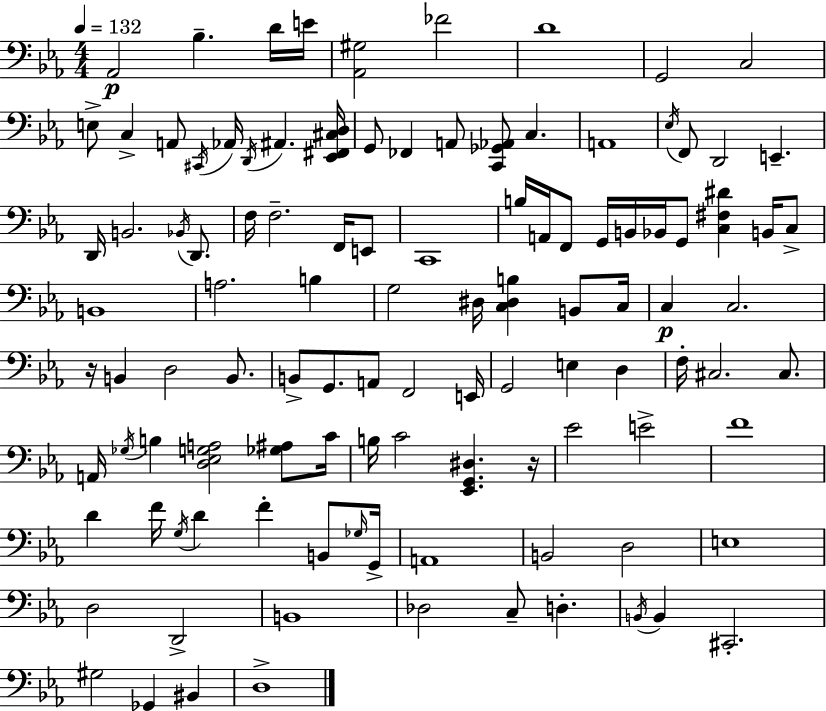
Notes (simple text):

Ab2/h Bb3/q. D4/s E4/s [Ab2,G#3]/h Fb4/h D4/w G2/h C3/h E3/e C3/q A2/e {C#2/s} Ab2/s {D2/s} A#2/q. [Eb2,F#2,C#3,D3]/s G2/e Fb2/q A2/e [C2,Gb2,Ab2]/e C3/q. A2/w {Eb3/s} F2/e D2/h E2/q. D2/s B2/h. {Bb2/s} D2/e. F3/s F3/h. F2/s E2/e C2/w B3/s A2/s F2/e G2/s B2/s Bb2/s G2/e [C3,F#3,D#4]/q B2/s C3/e B2/w A3/h. B3/q G3/h D#3/s [C3,D#3,B3]/q B2/e C3/s C3/q C3/h. R/s B2/q D3/h B2/e. B2/e G2/e. A2/e F2/h E2/s G2/h E3/q D3/q F3/s C#3/h. C#3/e. A2/s {Gb3/s} B3/q [D3,Eb3,G3,A3]/h [Gb3,A#3]/e C4/s B3/s C4/h [Eb2,G2,D#3]/q. R/s Eb4/h E4/h F4/w D4/q F4/s {G3/s} D4/q F4/q B2/e {Gb3/s} G2/s A2/w B2/h D3/h E3/w D3/h D2/h B2/w Db3/h C3/e D3/q. {B2/s} B2/q C#2/h. G#3/h Gb2/q B#2/q D3/w